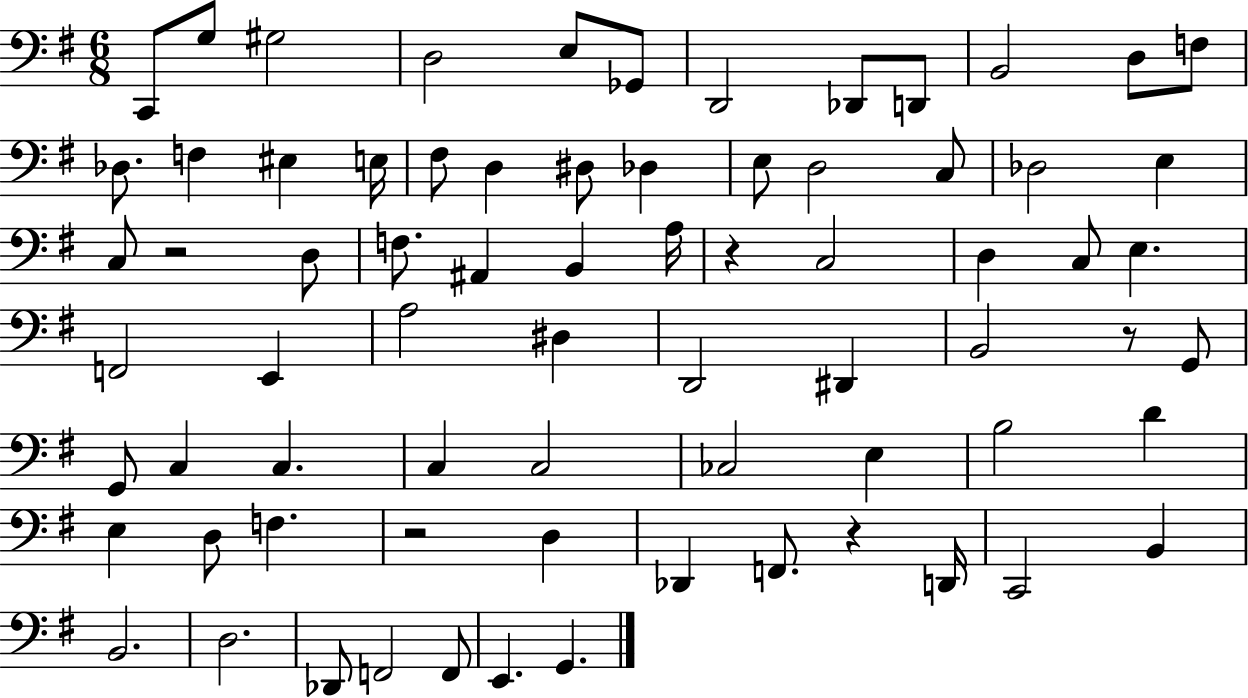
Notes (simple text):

C2/e G3/e G#3/h D3/h E3/e Gb2/e D2/h Db2/e D2/e B2/h D3/e F3/e Db3/e. F3/q E#3/q E3/s F#3/e D3/q D#3/e Db3/q E3/e D3/h C3/e Db3/h E3/q C3/e R/h D3/e F3/e. A#2/q B2/q A3/s R/q C3/h D3/q C3/e E3/q. F2/h E2/q A3/h D#3/q D2/h D#2/q B2/h R/e G2/e G2/e C3/q C3/q. C3/q C3/h Cb3/h E3/q B3/h D4/q E3/q D3/e F3/q. R/h D3/q Db2/q F2/e. R/q D2/s C2/h B2/q B2/h. D3/h. Db2/e F2/h F2/e E2/q. G2/q.